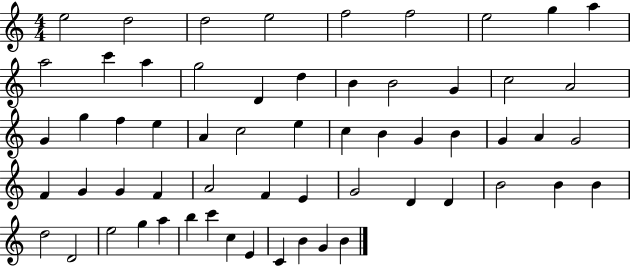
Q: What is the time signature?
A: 4/4